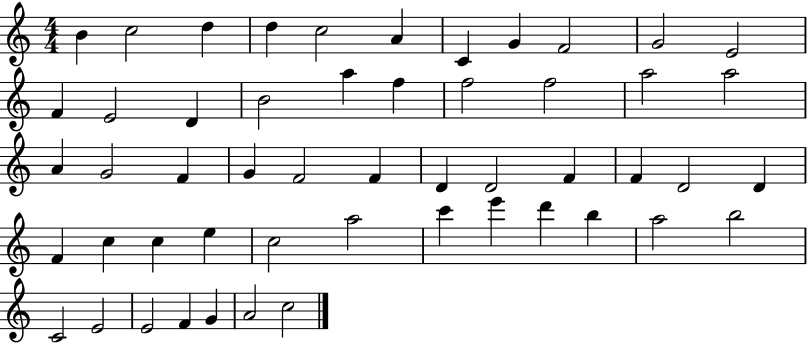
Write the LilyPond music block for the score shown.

{
  \clef treble
  \numericTimeSignature
  \time 4/4
  \key c \major
  b'4 c''2 d''4 | d''4 c''2 a'4 | c'4 g'4 f'2 | g'2 e'2 | \break f'4 e'2 d'4 | b'2 a''4 f''4 | f''2 f''2 | a''2 a''2 | \break a'4 g'2 f'4 | g'4 f'2 f'4 | d'4 d'2 f'4 | f'4 d'2 d'4 | \break f'4 c''4 c''4 e''4 | c''2 a''2 | c'''4 e'''4 d'''4 b''4 | a''2 b''2 | \break c'2 e'2 | e'2 f'4 g'4 | a'2 c''2 | \bar "|."
}